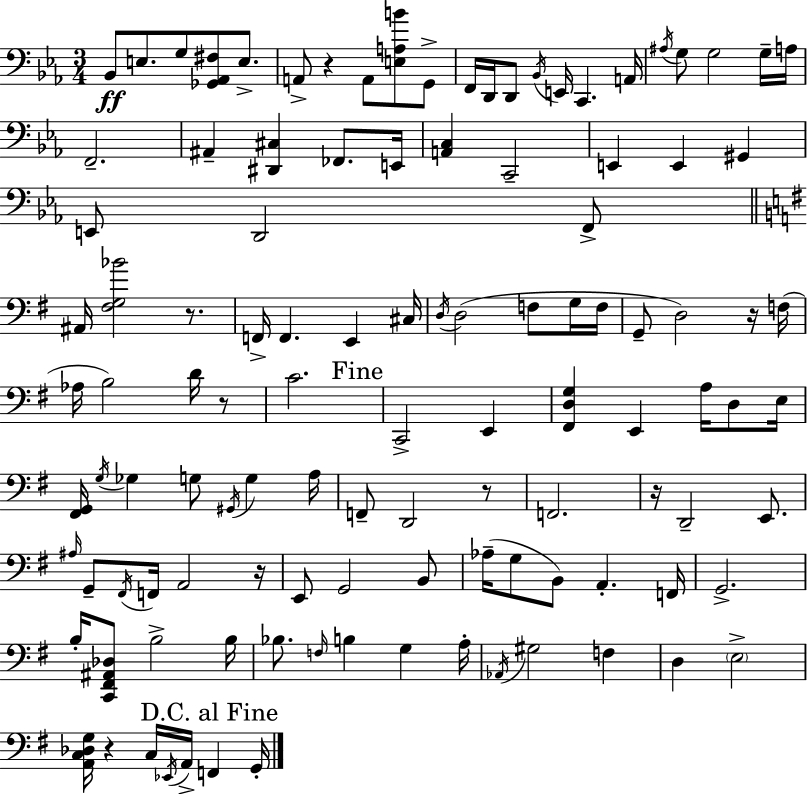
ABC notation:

X:1
T:
M:3/4
L:1/8
K:Eb clef=bass
!ff!B,, =E,3/2 G, [_G,,A,,^F,] !accent!=E,3/2 | !accent!=A,, z2 =A,, [=E,=A,=B] !accent!G,, | F,,/2 D,,/2 D,, {/B,,/2} =E,,/2 C,,3 =A,,/2 | {/^A,/2} G, G,4 !tenuto!G,/2 =A,/2 |
!tenuto!F,,6 | !tenuto!^A,,2 [^D,,^C,]2 _F,,3/2 =E,,/2 | [=A,,C,]2 !tenuto!C,,4 | =E,,2 =E,,2 ^G,,2 |
=E,, D,,4 !accent!F,, ||
K:G clef=bass
^A,,/2 [F,G,_B]4 z3/2 | !accent!=F,,/2 =F,,3 E,,2 ^C,/2 | {/D,/2} (D,4 =F, G,/2 =F,/2 | !tenuto!G,, D,4) z/2 (=F,/2 |
_A,/2 B,4) D/2 z | C6 "^Fine"| !accent!C,,4 E,,2 | [F,,D,G,]2 E,,2 A,/2 D, E,/2 |
[F,,G,,]/2 {/G,/2} _G,2 =G, {/^G,,/2} =G,2 A,/2 | !tenuto!=F,, D,,4 z | =F,,6 | z/2 !tenuto!D,,4 E,,3/2 |
{^A,/2} !tenuto!G,, {/F,,/2} =F,,/2 =A,,4 z/2 | E,, G,,4 B,, | (!tenuto!_A,/2 G, B,,) .=A,,3 =F,,/2 | !accent!G,,6 |
.B,/2 [C,,F,,^A,,_D,] !accent!B,4 B,/2 | _B,3/2 {=F,/2} =B,2 G,2 .A,/2 | {/_A,,/2} ^G,4 =F,2 | D,2 !accent!E,4 |
[A,,C,_D,G,]/2 z2 C,/2 {/_E,,/2} !accent!A,,/2 =F,,2 .G,,/2 "^D.C. al Fine"|]